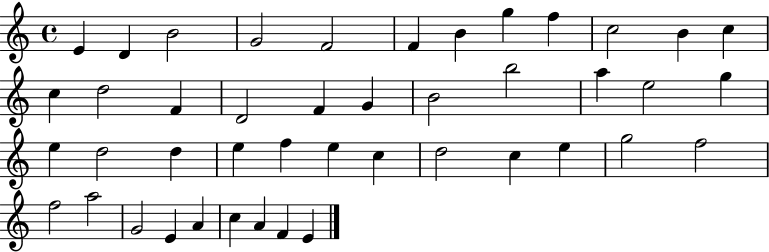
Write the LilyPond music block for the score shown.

{
  \clef treble
  \time 4/4
  \defaultTimeSignature
  \key c \major
  e'4 d'4 b'2 | g'2 f'2 | f'4 b'4 g''4 f''4 | c''2 b'4 c''4 | \break c''4 d''2 f'4 | d'2 f'4 g'4 | b'2 b''2 | a''4 e''2 g''4 | \break e''4 d''2 d''4 | e''4 f''4 e''4 c''4 | d''2 c''4 e''4 | g''2 f''2 | \break f''2 a''2 | g'2 e'4 a'4 | c''4 a'4 f'4 e'4 | \bar "|."
}